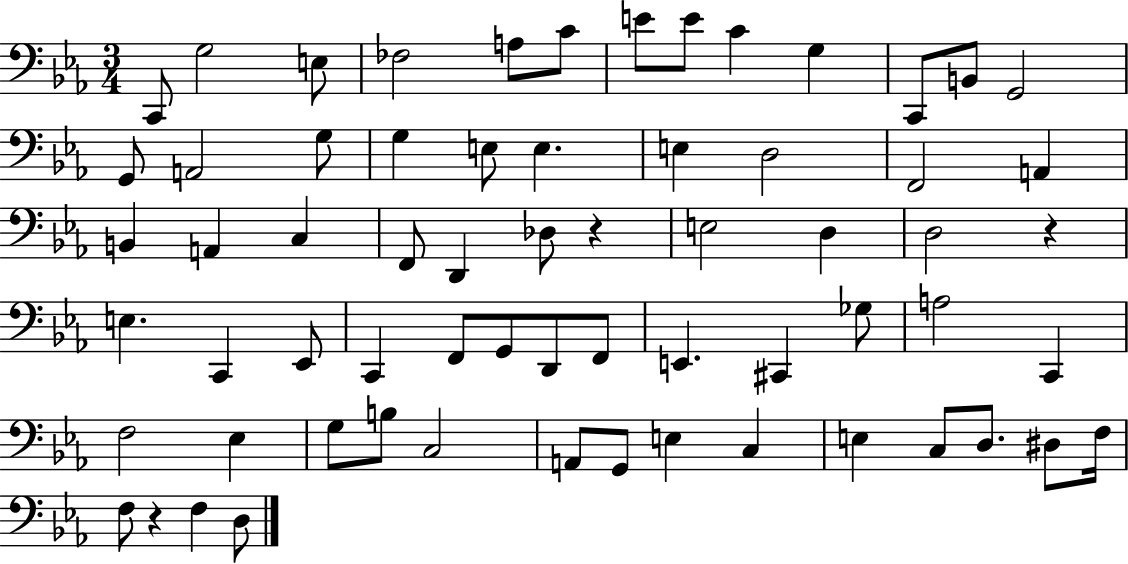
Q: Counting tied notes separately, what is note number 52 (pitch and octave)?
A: G2